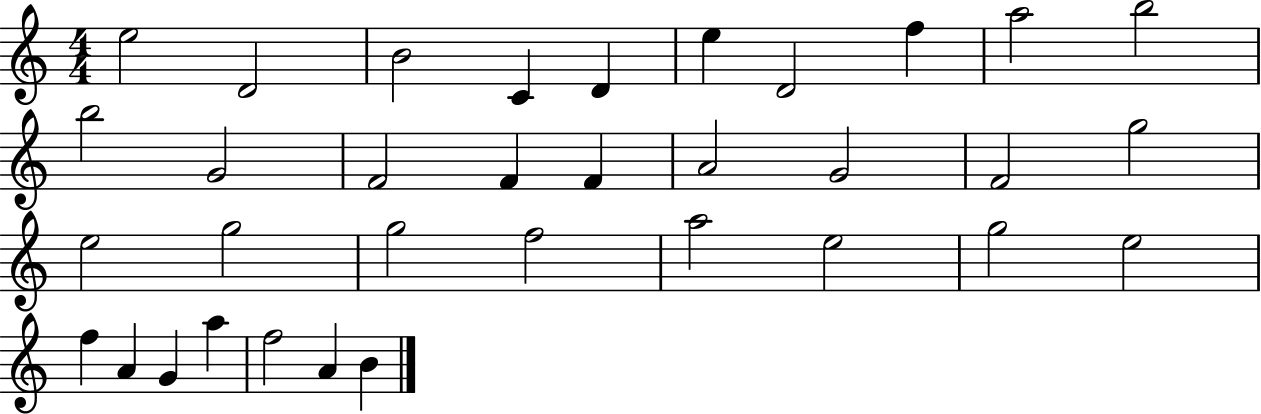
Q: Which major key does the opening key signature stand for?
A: C major